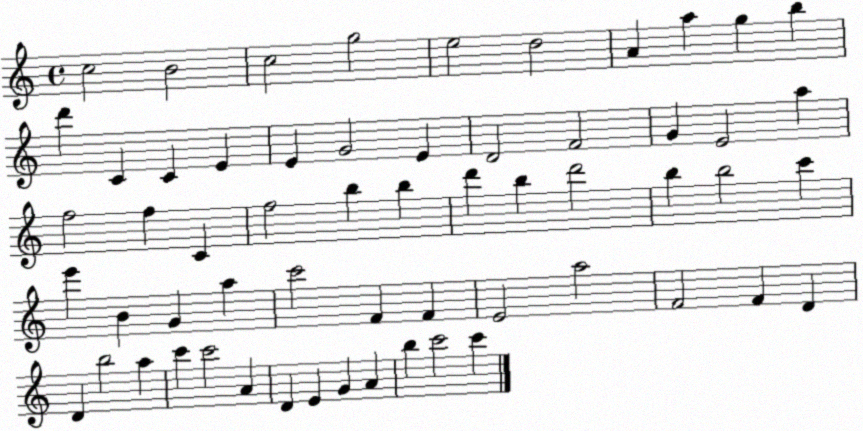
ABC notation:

X:1
T:
M:C
L:1/8
K:C
c4 B4 | c4 g4 | e4 d4 | A2 a2 g2 b2 |
d'2 C2 C2 E2 | E2 G4 E2 | D4 F4 | G2 E4 a2 |
f4 f2 C2 | f4 b2 b2 | d'2 b2 d'4 | b2 b4 c'2 |
e'2 B2 G2 a2 | c'4 F2 F2 | E4 a4 | F4 F2 D2 |
D2 b4 a2 | c'2 c'4 A2 | D2 E2 G2 A2 | b2 c'4 c'2 |]